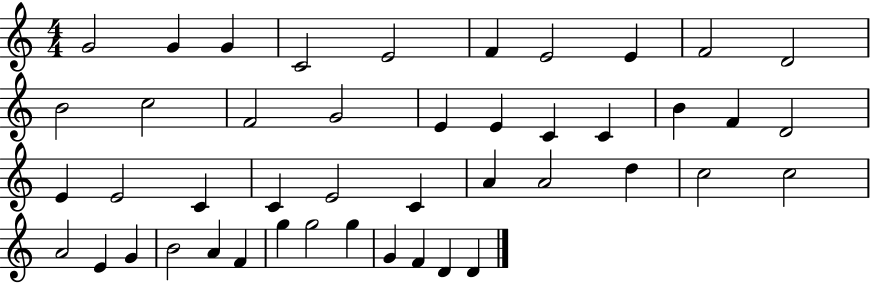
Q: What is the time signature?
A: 4/4